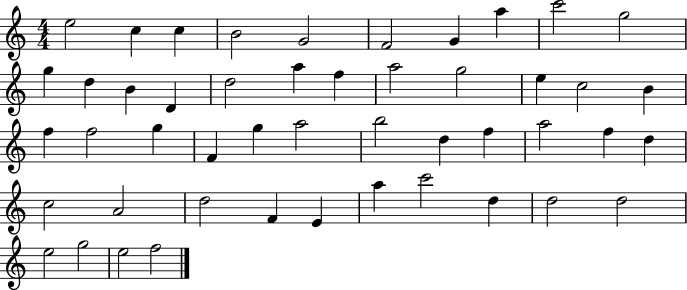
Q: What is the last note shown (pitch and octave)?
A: F5